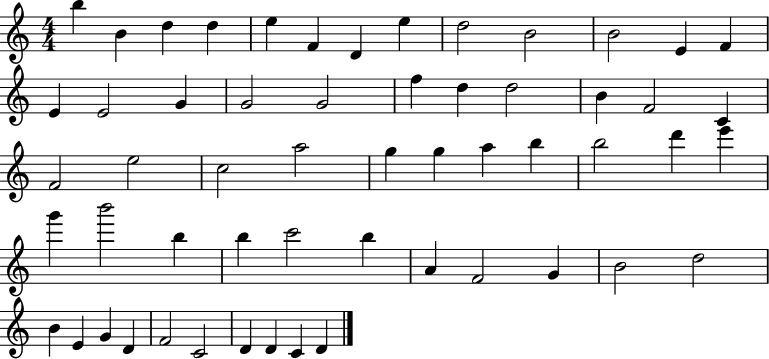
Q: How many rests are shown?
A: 0